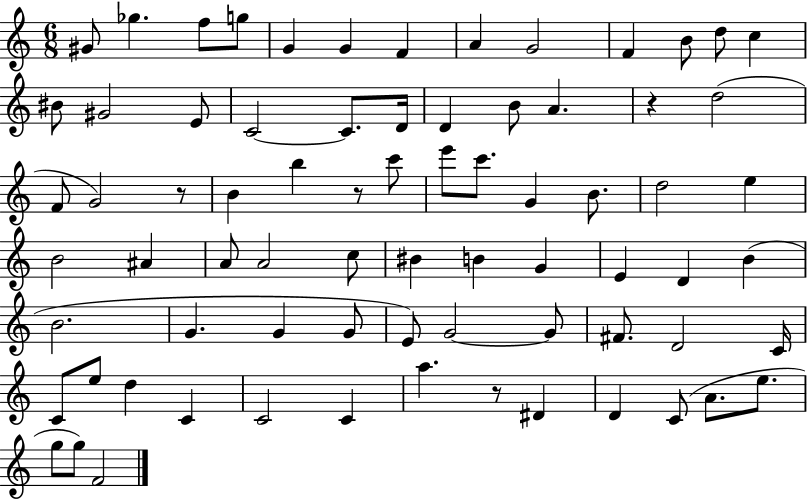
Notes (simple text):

G#4/e Gb5/q. F5/e G5/e G4/q G4/q F4/q A4/q G4/h F4/q B4/e D5/e C5/q B#4/e G#4/h E4/e C4/h C4/e. D4/s D4/q B4/e A4/q. R/q D5/h F4/e G4/h R/e B4/q B5/q R/e C6/e E6/e C6/e. G4/q B4/e. D5/h E5/q B4/h A#4/q A4/e A4/h C5/e B#4/q B4/q G4/q E4/q D4/q B4/q B4/h. G4/q. G4/q G4/e E4/e G4/h G4/e F#4/e. D4/h C4/s C4/e E5/e D5/q C4/q C4/h C4/q A5/q. R/e D#4/q D4/q C4/e A4/e. E5/e. G5/e G5/e F4/h